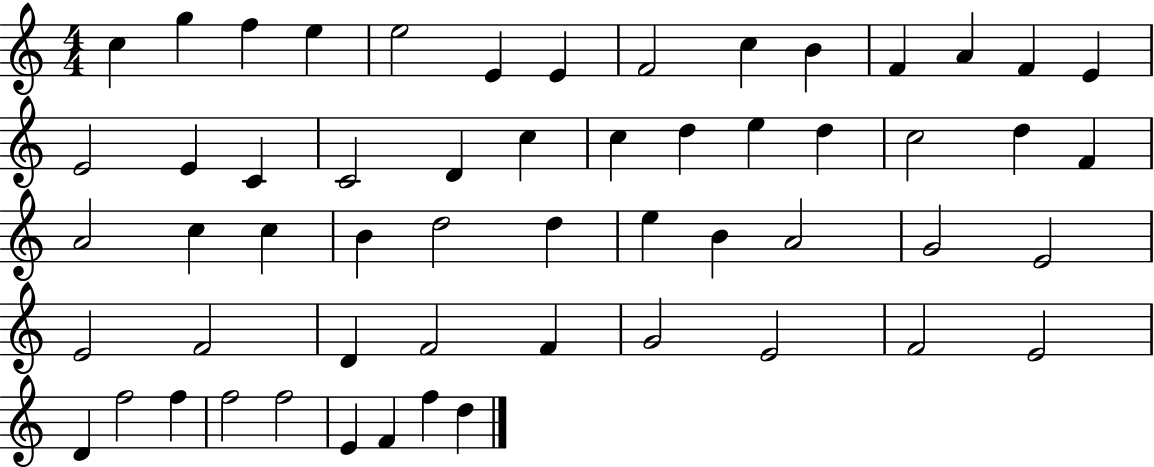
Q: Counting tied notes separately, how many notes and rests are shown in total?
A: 56